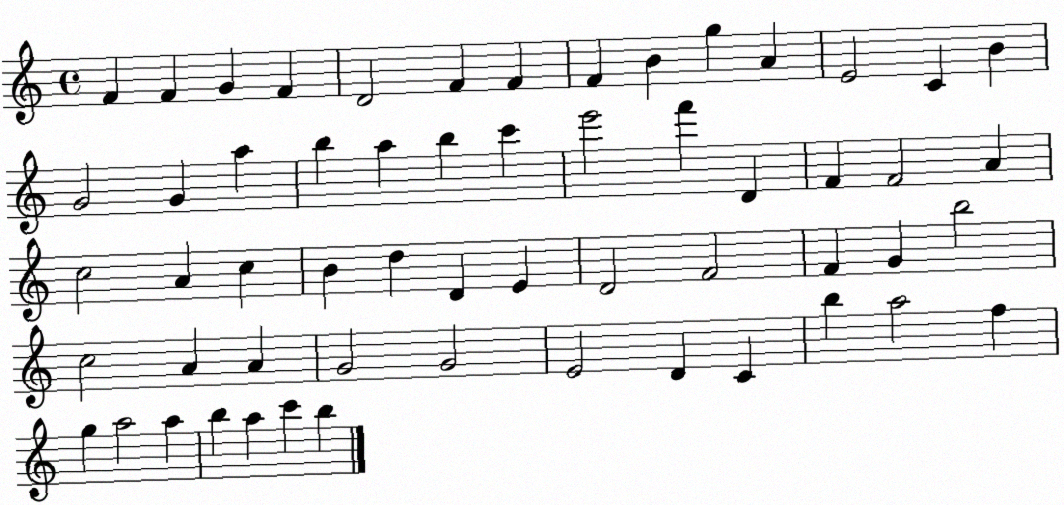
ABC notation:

X:1
T:
M:C
L:1/8
K:C
F2 F2 G2 F2 | D4 F2 F2 | F2 B2 g2 A2 | E4 C2 B2 |
G4 G2 a2 | b2 a2 b2 c'2 | e'4 f'2 D2 | F2 F4 A2 |
c4 A2 c2 | B2 d2 D2 E2 | D4 F4 | F2 G2 b4 |
c4 A2 A2 | G4 G4 | E4 D2 C2 | b2 a4 f2 |
g2 a4 a2 | b2 a2 c'2 b2 |]